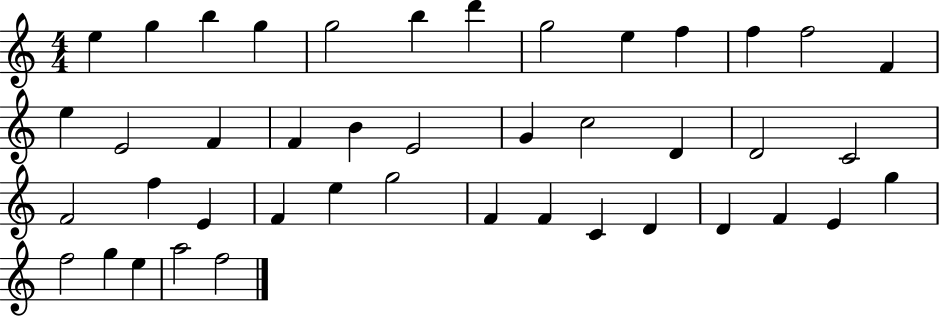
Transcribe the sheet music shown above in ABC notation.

X:1
T:
M:4/4
L:1/8
K:C
e2 g2 b2 g2 | g4 b2 d'2 | g4 e2 f2 | f2 f4 F2 |
e2 E4 F2 | F2 B2 E4 | G2 c4 D2 | D4 C4 |
F4 f2 E2 | F2 e2 g4 | F2 F2 C2 D2 | D2 F2 E2 g2 |
f4 g2 e2 | a4 f4 |]